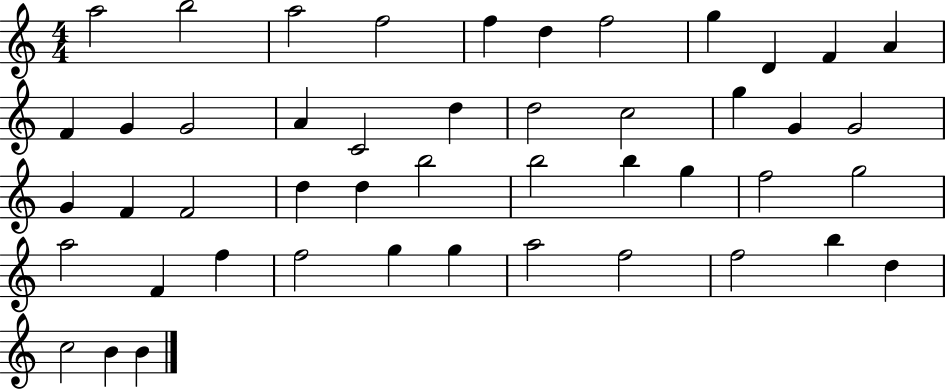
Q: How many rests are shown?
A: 0